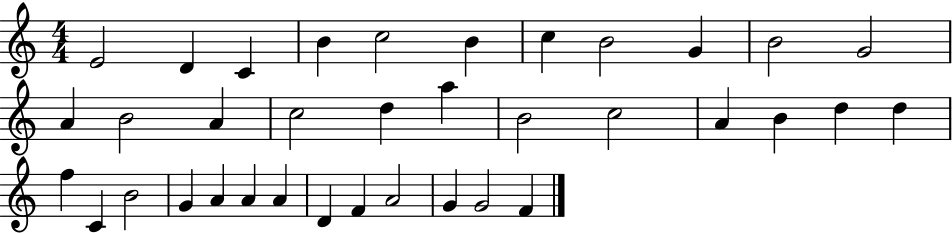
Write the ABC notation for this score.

X:1
T:
M:4/4
L:1/8
K:C
E4 D2 C2 | B2 c4 B2 | c2 B4 G2 | B4 G4 |
A2 B4 A2 | c4 d2 a2 | B4 c4 | A2 B2 d2 d2 |
f2 C2 B4 | G2 A2 A2 A2 | D2 F2 A4 | G2 G4 F2 |]